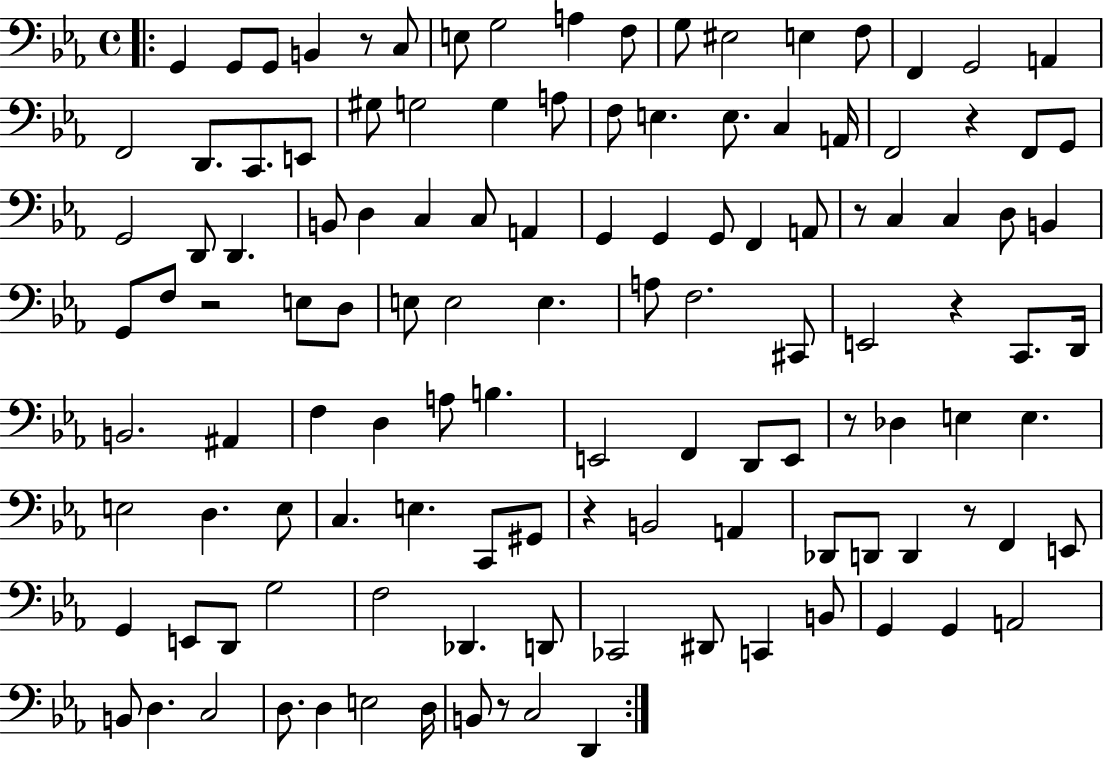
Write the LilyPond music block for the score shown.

{
  \clef bass
  \time 4/4
  \defaultTimeSignature
  \key ees \major
  \repeat volta 2 { \bar ".|:" g,4 g,8 g,8 b,4 r8 c8 | e8 g2 a4 f8 | g8 eis2 e4 f8 | f,4 g,2 a,4 | \break f,2 d,8. c,8. e,8 | gis8 g2 g4 a8 | f8 e4. e8. c4 a,16 | f,2 r4 f,8 g,8 | \break g,2 d,8 d,4. | b,8 d4 c4 c8 a,4 | g,4 g,4 g,8 f,4 a,8 | r8 c4 c4 d8 b,4 | \break g,8 f8 r2 e8 d8 | e8 e2 e4. | a8 f2. cis,8 | e,2 r4 c,8. d,16 | \break b,2. ais,4 | f4 d4 a8 b4. | e,2 f,4 d,8 e,8 | r8 des4 e4 e4. | \break e2 d4. e8 | c4. e4. c,8 gis,8 | r4 b,2 a,4 | des,8 d,8 d,4 r8 f,4 e,8 | \break g,4 e,8 d,8 g2 | f2 des,4. d,8 | ces,2 dis,8 c,4 b,8 | g,4 g,4 a,2 | \break b,8 d4. c2 | d8. d4 e2 d16 | b,8 r8 c2 d,4 | }
}